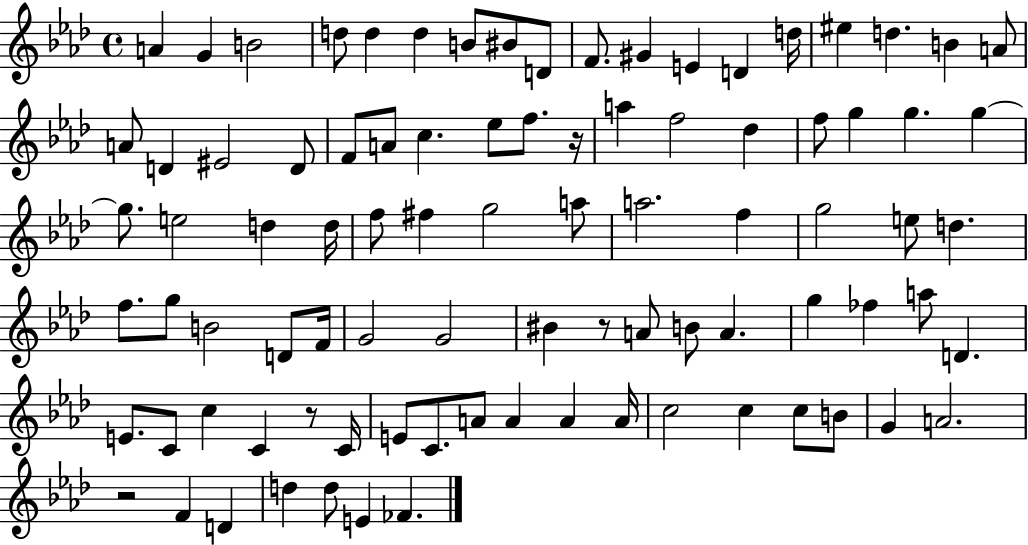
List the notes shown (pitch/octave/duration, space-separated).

A4/q G4/q B4/h D5/e D5/q D5/q B4/e B#4/e D4/e F4/e. G#4/q E4/q D4/q D5/s E#5/q D5/q. B4/q A4/e A4/e D4/q E#4/h D4/e F4/e A4/e C5/q. Eb5/e F5/e. R/s A5/q F5/h Db5/q F5/e G5/q G5/q. G5/q G5/e. E5/h D5/q D5/s F5/e F#5/q G5/h A5/e A5/h. F5/q G5/h E5/e D5/q. F5/e. G5/e B4/h D4/e F4/s G4/h G4/h B#4/q R/e A4/e B4/e A4/q. G5/q Fb5/q A5/e D4/q. E4/e. C4/e C5/q C4/q R/e C4/s E4/e C4/e. A4/e A4/q A4/q A4/s C5/h C5/q C5/e B4/e G4/q A4/h. R/h F4/q D4/q D5/q D5/e E4/q Fb4/q.